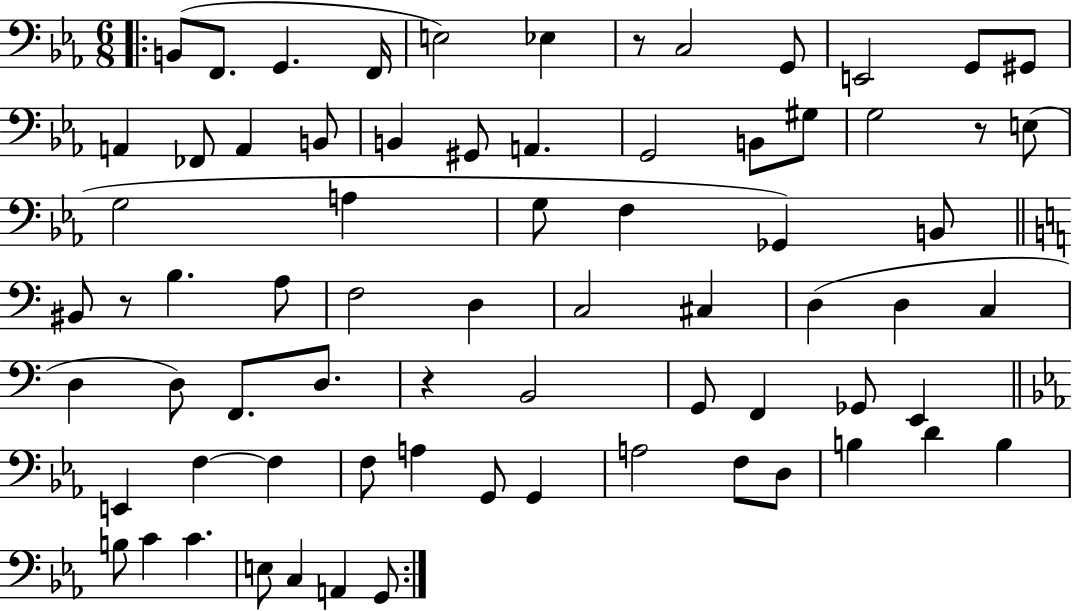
B2/e F2/e. G2/q. F2/s E3/h Eb3/q R/e C3/h G2/e E2/h G2/e G#2/e A2/q Fb2/e A2/q B2/e B2/q G#2/e A2/q. G2/h B2/e G#3/e G3/h R/e E3/e G3/h A3/q G3/e F3/q Gb2/q B2/e B#2/e R/e B3/q. A3/e F3/h D3/q C3/h C#3/q D3/q D3/q C3/q D3/q D3/e F2/e. D3/e. R/q B2/h G2/e F2/q Gb2/e E2/q E2/q F3/q F3/q F3/e A3/q G2/e G2/q A3/h F3/e D3/e B3/q D4/q B3/q B3/e C4/q C4/q. E3/e C3/q A2/q G2/e